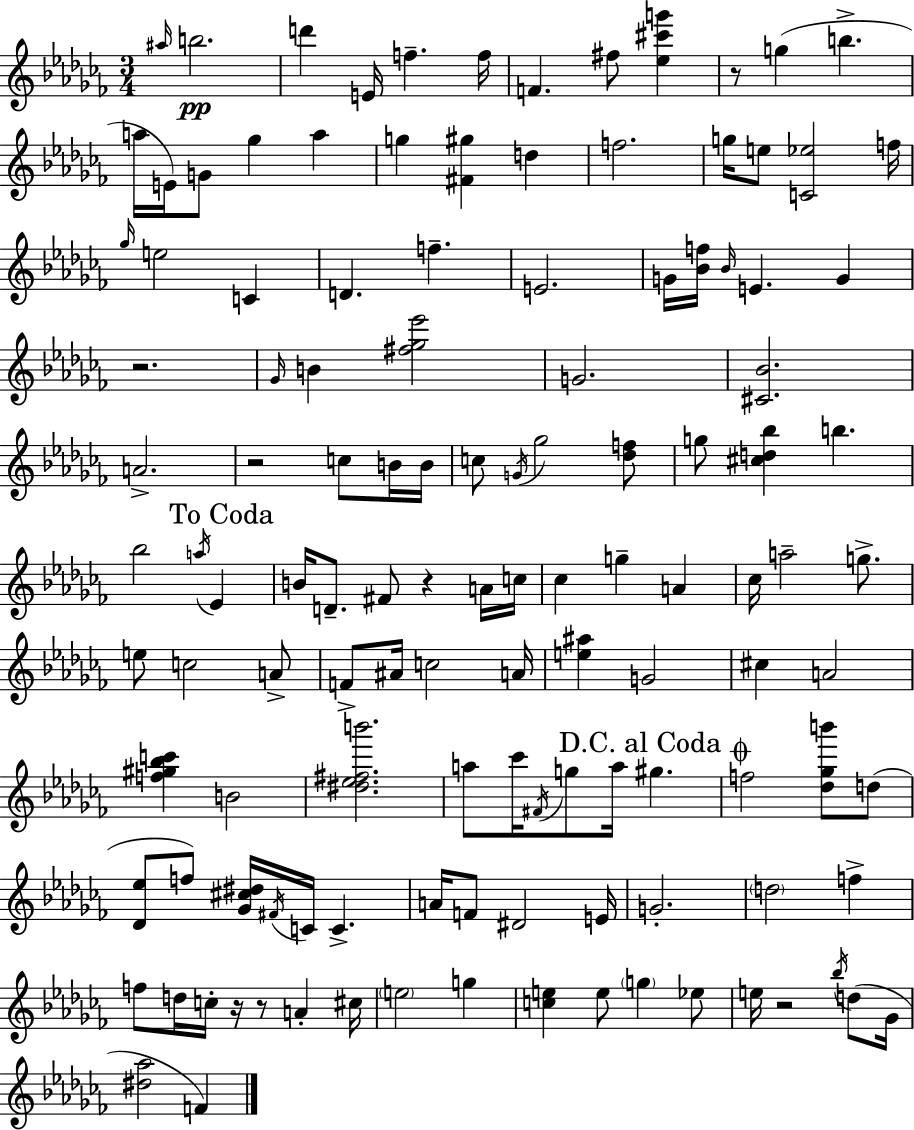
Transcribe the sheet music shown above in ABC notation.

X:1
T:
M:3/4
L:1/8
K:Abm
{^a/2} !pp!=b6 | =d'2 =E/2 !tenuto!=f3 =f/2 | =F3 ^f [e^c'=g']2 | z (=g2 !accent!=b3 |
=a/2 =E/2) =G _g2 =a2 | =g2 [^F^g]2 =d2 | =f6 | =g/2 =e [=C_e]4 =f/2 |
{g/2} =e4 =C2 | =D3 !tenuto!=f3 | =E6 | =G/2 [B=f]/2 {B/2} =E3 =G2 |
z6 | {G/2} =B2 [^fge']4 | =G6 | [^CB]6 |
!accent!=A6 | z4 =c =B/2 =B/2 | =c {/=G/2} _g4 [d=f] | =g [^c=db]2 =b3 |
b4 {/=a/2} E2 "^To Coda"| =B/2 !tenuto!=D3/2 ^F z2 =A/2 =c/2 | c2 !tenuto!=g2 =A2 | c/2 !tenuto!=a4 !accent!=g3/2 |
=e =c4 !accent!=A | !accent!=F ^A/2 =c4 =A/2 | [=e^a]2 =G4 | ^c2 =A4 |
[=f^gb=c']2 =B4 | [^de^f=b']6 | =a c'/2 {/^F/2} =g =a/2 ^g3 "^D.C. al Coda"| !coda!=f4 [dg=b'] (=d |
[De] =f) [G^c^d]/2 {/^F/2} =C/2 !accent!=C3 | =A/2 =F ^D4 =E/2 | .=G6 | =d4 !accent!=f2 |
=f =d/2 .=c/2 z/2 z .=A2 ^c/2 | =e4 =g2 | [=c=e]2 =e =g2 _e | =e/2 z4 {/b/2} (=d G/2 |
[^da]4 =F2) |]